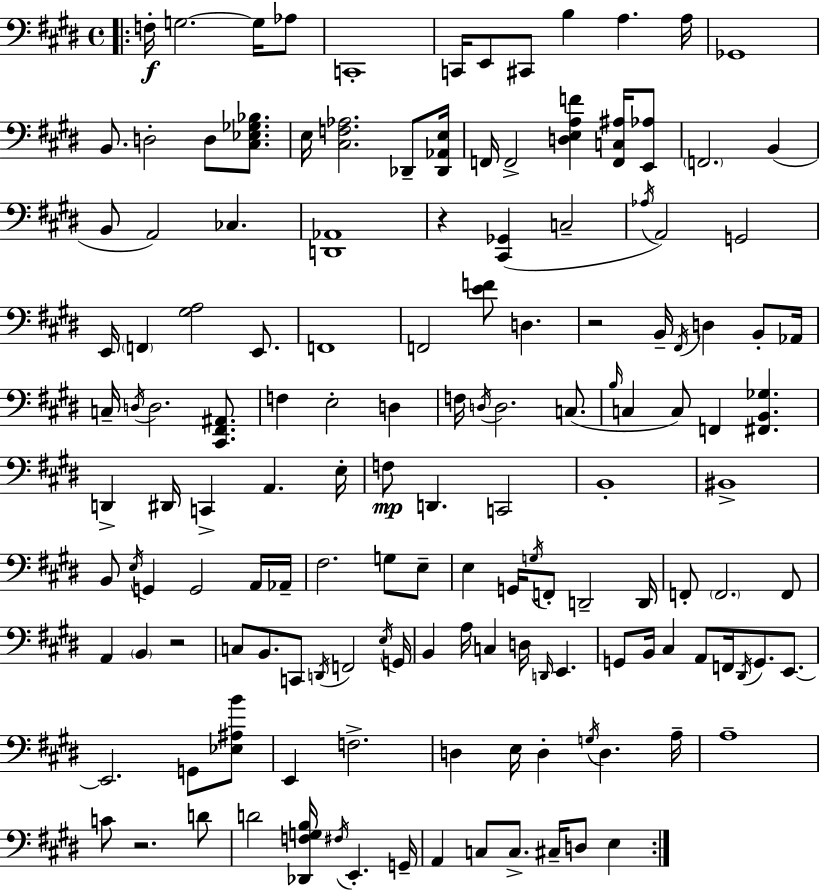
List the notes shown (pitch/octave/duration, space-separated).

F3/s G3/h. G3/s Ab3/e C2/w C2/s E2/e C#2/e B3/q A3/q. A3/s Gb2/w B2/e. D3/h D3/e [C#3,Eb3,Gb3,Bb3]/e. E3/s [C#3,F3,Ab3]/h. Db2/e [Db2,Ab2,E3]/s F2/s F2/h [D3,E3,A3,F4]/q [F2,C3,A#3]/s [E2,Ab3]/e F2/h. B2/q B2/e A2/h Cb3/q. [D2,Ab2]/w R/q [C#2,Gb2]/q C3/h {Ab3/s} A2/h G2/h E2/s F2/q [G#3,A3]/h E2/e. F2/w F2/h [E4,F4]/e D3/q. R/h B2/s {F#2/s} D3/q B2/e Ab2/s C3/s {D3/s} D3/h. [C#2,F#2,A#2]/e. F3/q E3/h D3/q F3/s {D3/s} D3/h. C3/e. {B3/s} C3/q C3/e F2/q [F#2,B2,Gb3]/q. D2/q D#2/s C2/q A2/q. E3/s F3/e D2/q. C2/h B2/w B#2/w B2/e {E3/s} G2/q G2/h A2/s Ab2/s F#3/h. G3/e E3/e E3/q G2/s {G3/s} F2/e D2/h D2/s F2/e F2/h. F2/e A2/q B2/q R/h C3/e B2/e. C2/e {D2/s} F2/h {E3/s} G2/s B2/q A3/s C3/q D3/s {D2/s} E2/q. G2/e B2/s C#3/q A2/e F2/s {D#2/s} G2/e. E2/e. E2/h. G2/e [Eb3,A#3,B4]/e E2/q F3/h. D3/q E3/s D3/q {G3/s} D3/q. A3/s A3/w C4/e R/h. D4/e D4/h [Db2,F3,G3,B3]/s {F#3/s} E2/q. G2/s A2/q C3/e C3/e. C#3/s D3/e E3/q